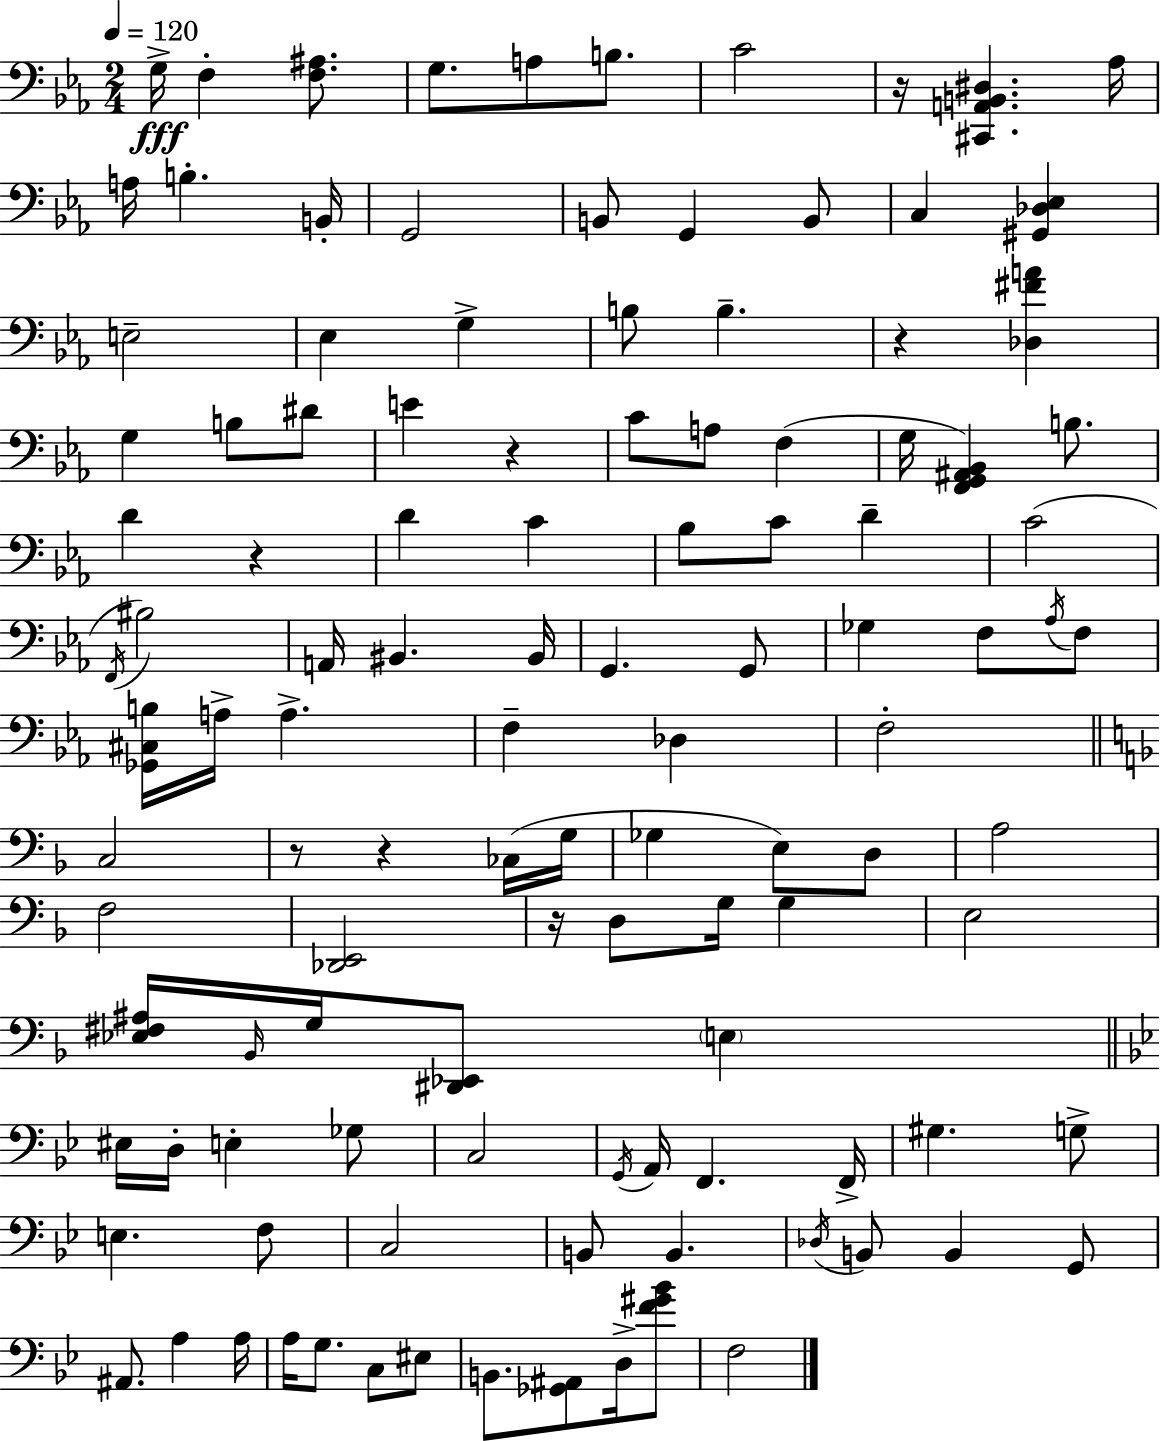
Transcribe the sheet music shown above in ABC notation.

X:1
T:
M:2/4
L:1/8
Q:1/4=120
K:Eb clef=bass
!fff!!accent!G,/2 .F,2 [F,^A,]3/2 | G,3/2 =A, =B,3/2 | C4 | z/2 [^C,,=A,,=B,,^D,]3 _A,/2 |
=A,/2 .=B,3 .=B,,/2 | G,,4 | =B,, G,,2 =B,, | C,2 [^G,,_D,E,]2 |
!tenuto!=E,4 | E,2 !accent!G,2 | =B, !tenuto!=B,3 | z2 [_D,^F=A]2 |
G,2 =B, ^D | =E2 z2 | C =A, (F,2 | G,/2 [F,,G,,^A,,B,,]2) =B,3/2 |
D2 z2 | D2 C2 | B, C !tenuto!D2 | (C4 |
{/F,,/2} ^B,4) | =A,,/2 ^B,,3 ^B,,/2 | G,,3 G,, | _G,2 F, {/A,/2} F, |
[_G,,^C,=B,]/2 !accent!=A,/2 !accent!=A,3 | !tenuto!F,2 _D,2 | .F,4 ||
K:Dm clef=bass
C,4 | z z2 (_C,/2 G,/2 | _G,2 E,) D, | A,4 |
F,4 | [_D,,E,,]4 | z/2 D, G,/2 G,2 | E,4 |
[_E,^F,^A,]/2 {B,,/2} G,/2 [^D,,_E,,] =E,2 ||
K:Bb clef=bass
^E,/2 .D,/2 .=E,2 _G, | C,4 | {/G,,/2} A,,/2 F,,3 !accent!F,,/2 | ^G,3 !accent!=G, |
=E,3 F, | C,4 | =B,, =B,,3 | {/_D,/2} =B,, =B,,2 G,, |
^A,,3/2 =A,2 =A,/2 | A,/2 G,3/2 C, ^E, | =B,,3/2 [_G,,^A,,] !accent!D,/2 [F^G_B] | F,4 |]